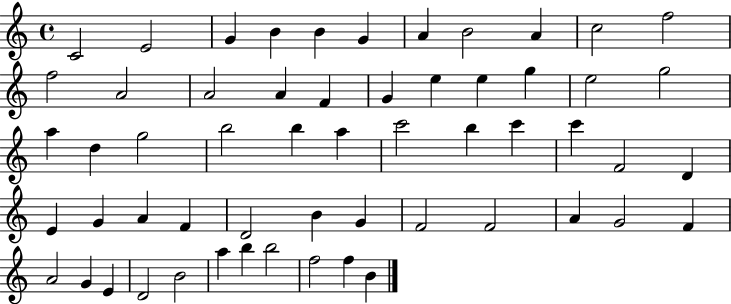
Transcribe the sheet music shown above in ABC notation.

X:1
T:
M:C
L:1/8
K:C
C4 E4 | G2 B2 B2 G2 | A2 B4 A2 | c4 f4 |
f4 A4 | A4 A2 F2 | G2 e2 e2 g2 | e4 g4 |
a2 d2 g4 | b4 b2 a2 | c'4 b2 c'2 | c'2 F4 D2 |
E2 G2 A2 F2 | D4 B2 G2 | F4 F4 | A2 G4 F2 |
A4 G2 E2 | D4 B4 | a2 b2 b4 | f4 f2 B2 |]